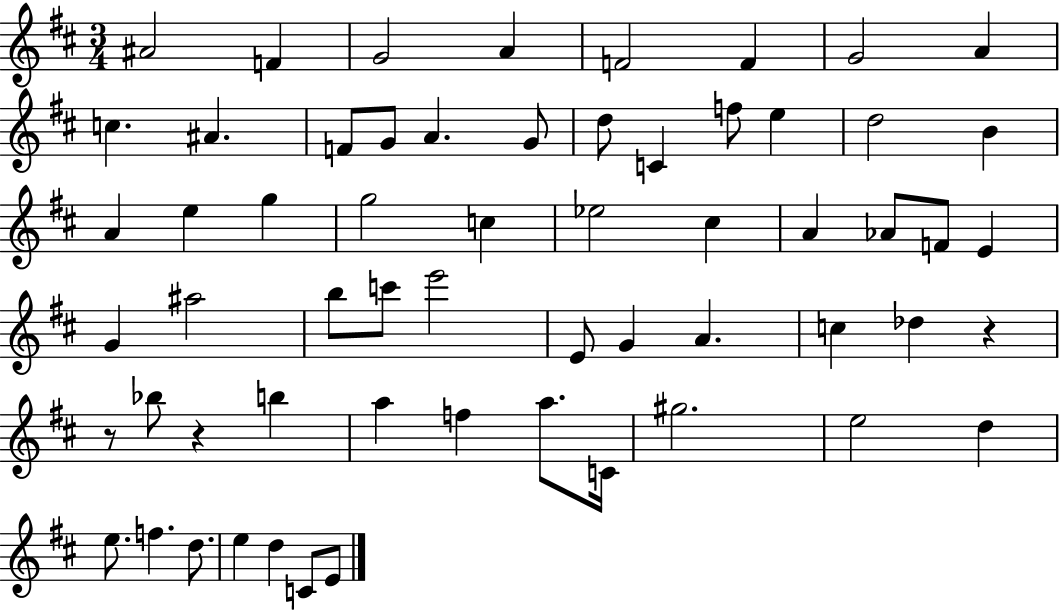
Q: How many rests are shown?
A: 3